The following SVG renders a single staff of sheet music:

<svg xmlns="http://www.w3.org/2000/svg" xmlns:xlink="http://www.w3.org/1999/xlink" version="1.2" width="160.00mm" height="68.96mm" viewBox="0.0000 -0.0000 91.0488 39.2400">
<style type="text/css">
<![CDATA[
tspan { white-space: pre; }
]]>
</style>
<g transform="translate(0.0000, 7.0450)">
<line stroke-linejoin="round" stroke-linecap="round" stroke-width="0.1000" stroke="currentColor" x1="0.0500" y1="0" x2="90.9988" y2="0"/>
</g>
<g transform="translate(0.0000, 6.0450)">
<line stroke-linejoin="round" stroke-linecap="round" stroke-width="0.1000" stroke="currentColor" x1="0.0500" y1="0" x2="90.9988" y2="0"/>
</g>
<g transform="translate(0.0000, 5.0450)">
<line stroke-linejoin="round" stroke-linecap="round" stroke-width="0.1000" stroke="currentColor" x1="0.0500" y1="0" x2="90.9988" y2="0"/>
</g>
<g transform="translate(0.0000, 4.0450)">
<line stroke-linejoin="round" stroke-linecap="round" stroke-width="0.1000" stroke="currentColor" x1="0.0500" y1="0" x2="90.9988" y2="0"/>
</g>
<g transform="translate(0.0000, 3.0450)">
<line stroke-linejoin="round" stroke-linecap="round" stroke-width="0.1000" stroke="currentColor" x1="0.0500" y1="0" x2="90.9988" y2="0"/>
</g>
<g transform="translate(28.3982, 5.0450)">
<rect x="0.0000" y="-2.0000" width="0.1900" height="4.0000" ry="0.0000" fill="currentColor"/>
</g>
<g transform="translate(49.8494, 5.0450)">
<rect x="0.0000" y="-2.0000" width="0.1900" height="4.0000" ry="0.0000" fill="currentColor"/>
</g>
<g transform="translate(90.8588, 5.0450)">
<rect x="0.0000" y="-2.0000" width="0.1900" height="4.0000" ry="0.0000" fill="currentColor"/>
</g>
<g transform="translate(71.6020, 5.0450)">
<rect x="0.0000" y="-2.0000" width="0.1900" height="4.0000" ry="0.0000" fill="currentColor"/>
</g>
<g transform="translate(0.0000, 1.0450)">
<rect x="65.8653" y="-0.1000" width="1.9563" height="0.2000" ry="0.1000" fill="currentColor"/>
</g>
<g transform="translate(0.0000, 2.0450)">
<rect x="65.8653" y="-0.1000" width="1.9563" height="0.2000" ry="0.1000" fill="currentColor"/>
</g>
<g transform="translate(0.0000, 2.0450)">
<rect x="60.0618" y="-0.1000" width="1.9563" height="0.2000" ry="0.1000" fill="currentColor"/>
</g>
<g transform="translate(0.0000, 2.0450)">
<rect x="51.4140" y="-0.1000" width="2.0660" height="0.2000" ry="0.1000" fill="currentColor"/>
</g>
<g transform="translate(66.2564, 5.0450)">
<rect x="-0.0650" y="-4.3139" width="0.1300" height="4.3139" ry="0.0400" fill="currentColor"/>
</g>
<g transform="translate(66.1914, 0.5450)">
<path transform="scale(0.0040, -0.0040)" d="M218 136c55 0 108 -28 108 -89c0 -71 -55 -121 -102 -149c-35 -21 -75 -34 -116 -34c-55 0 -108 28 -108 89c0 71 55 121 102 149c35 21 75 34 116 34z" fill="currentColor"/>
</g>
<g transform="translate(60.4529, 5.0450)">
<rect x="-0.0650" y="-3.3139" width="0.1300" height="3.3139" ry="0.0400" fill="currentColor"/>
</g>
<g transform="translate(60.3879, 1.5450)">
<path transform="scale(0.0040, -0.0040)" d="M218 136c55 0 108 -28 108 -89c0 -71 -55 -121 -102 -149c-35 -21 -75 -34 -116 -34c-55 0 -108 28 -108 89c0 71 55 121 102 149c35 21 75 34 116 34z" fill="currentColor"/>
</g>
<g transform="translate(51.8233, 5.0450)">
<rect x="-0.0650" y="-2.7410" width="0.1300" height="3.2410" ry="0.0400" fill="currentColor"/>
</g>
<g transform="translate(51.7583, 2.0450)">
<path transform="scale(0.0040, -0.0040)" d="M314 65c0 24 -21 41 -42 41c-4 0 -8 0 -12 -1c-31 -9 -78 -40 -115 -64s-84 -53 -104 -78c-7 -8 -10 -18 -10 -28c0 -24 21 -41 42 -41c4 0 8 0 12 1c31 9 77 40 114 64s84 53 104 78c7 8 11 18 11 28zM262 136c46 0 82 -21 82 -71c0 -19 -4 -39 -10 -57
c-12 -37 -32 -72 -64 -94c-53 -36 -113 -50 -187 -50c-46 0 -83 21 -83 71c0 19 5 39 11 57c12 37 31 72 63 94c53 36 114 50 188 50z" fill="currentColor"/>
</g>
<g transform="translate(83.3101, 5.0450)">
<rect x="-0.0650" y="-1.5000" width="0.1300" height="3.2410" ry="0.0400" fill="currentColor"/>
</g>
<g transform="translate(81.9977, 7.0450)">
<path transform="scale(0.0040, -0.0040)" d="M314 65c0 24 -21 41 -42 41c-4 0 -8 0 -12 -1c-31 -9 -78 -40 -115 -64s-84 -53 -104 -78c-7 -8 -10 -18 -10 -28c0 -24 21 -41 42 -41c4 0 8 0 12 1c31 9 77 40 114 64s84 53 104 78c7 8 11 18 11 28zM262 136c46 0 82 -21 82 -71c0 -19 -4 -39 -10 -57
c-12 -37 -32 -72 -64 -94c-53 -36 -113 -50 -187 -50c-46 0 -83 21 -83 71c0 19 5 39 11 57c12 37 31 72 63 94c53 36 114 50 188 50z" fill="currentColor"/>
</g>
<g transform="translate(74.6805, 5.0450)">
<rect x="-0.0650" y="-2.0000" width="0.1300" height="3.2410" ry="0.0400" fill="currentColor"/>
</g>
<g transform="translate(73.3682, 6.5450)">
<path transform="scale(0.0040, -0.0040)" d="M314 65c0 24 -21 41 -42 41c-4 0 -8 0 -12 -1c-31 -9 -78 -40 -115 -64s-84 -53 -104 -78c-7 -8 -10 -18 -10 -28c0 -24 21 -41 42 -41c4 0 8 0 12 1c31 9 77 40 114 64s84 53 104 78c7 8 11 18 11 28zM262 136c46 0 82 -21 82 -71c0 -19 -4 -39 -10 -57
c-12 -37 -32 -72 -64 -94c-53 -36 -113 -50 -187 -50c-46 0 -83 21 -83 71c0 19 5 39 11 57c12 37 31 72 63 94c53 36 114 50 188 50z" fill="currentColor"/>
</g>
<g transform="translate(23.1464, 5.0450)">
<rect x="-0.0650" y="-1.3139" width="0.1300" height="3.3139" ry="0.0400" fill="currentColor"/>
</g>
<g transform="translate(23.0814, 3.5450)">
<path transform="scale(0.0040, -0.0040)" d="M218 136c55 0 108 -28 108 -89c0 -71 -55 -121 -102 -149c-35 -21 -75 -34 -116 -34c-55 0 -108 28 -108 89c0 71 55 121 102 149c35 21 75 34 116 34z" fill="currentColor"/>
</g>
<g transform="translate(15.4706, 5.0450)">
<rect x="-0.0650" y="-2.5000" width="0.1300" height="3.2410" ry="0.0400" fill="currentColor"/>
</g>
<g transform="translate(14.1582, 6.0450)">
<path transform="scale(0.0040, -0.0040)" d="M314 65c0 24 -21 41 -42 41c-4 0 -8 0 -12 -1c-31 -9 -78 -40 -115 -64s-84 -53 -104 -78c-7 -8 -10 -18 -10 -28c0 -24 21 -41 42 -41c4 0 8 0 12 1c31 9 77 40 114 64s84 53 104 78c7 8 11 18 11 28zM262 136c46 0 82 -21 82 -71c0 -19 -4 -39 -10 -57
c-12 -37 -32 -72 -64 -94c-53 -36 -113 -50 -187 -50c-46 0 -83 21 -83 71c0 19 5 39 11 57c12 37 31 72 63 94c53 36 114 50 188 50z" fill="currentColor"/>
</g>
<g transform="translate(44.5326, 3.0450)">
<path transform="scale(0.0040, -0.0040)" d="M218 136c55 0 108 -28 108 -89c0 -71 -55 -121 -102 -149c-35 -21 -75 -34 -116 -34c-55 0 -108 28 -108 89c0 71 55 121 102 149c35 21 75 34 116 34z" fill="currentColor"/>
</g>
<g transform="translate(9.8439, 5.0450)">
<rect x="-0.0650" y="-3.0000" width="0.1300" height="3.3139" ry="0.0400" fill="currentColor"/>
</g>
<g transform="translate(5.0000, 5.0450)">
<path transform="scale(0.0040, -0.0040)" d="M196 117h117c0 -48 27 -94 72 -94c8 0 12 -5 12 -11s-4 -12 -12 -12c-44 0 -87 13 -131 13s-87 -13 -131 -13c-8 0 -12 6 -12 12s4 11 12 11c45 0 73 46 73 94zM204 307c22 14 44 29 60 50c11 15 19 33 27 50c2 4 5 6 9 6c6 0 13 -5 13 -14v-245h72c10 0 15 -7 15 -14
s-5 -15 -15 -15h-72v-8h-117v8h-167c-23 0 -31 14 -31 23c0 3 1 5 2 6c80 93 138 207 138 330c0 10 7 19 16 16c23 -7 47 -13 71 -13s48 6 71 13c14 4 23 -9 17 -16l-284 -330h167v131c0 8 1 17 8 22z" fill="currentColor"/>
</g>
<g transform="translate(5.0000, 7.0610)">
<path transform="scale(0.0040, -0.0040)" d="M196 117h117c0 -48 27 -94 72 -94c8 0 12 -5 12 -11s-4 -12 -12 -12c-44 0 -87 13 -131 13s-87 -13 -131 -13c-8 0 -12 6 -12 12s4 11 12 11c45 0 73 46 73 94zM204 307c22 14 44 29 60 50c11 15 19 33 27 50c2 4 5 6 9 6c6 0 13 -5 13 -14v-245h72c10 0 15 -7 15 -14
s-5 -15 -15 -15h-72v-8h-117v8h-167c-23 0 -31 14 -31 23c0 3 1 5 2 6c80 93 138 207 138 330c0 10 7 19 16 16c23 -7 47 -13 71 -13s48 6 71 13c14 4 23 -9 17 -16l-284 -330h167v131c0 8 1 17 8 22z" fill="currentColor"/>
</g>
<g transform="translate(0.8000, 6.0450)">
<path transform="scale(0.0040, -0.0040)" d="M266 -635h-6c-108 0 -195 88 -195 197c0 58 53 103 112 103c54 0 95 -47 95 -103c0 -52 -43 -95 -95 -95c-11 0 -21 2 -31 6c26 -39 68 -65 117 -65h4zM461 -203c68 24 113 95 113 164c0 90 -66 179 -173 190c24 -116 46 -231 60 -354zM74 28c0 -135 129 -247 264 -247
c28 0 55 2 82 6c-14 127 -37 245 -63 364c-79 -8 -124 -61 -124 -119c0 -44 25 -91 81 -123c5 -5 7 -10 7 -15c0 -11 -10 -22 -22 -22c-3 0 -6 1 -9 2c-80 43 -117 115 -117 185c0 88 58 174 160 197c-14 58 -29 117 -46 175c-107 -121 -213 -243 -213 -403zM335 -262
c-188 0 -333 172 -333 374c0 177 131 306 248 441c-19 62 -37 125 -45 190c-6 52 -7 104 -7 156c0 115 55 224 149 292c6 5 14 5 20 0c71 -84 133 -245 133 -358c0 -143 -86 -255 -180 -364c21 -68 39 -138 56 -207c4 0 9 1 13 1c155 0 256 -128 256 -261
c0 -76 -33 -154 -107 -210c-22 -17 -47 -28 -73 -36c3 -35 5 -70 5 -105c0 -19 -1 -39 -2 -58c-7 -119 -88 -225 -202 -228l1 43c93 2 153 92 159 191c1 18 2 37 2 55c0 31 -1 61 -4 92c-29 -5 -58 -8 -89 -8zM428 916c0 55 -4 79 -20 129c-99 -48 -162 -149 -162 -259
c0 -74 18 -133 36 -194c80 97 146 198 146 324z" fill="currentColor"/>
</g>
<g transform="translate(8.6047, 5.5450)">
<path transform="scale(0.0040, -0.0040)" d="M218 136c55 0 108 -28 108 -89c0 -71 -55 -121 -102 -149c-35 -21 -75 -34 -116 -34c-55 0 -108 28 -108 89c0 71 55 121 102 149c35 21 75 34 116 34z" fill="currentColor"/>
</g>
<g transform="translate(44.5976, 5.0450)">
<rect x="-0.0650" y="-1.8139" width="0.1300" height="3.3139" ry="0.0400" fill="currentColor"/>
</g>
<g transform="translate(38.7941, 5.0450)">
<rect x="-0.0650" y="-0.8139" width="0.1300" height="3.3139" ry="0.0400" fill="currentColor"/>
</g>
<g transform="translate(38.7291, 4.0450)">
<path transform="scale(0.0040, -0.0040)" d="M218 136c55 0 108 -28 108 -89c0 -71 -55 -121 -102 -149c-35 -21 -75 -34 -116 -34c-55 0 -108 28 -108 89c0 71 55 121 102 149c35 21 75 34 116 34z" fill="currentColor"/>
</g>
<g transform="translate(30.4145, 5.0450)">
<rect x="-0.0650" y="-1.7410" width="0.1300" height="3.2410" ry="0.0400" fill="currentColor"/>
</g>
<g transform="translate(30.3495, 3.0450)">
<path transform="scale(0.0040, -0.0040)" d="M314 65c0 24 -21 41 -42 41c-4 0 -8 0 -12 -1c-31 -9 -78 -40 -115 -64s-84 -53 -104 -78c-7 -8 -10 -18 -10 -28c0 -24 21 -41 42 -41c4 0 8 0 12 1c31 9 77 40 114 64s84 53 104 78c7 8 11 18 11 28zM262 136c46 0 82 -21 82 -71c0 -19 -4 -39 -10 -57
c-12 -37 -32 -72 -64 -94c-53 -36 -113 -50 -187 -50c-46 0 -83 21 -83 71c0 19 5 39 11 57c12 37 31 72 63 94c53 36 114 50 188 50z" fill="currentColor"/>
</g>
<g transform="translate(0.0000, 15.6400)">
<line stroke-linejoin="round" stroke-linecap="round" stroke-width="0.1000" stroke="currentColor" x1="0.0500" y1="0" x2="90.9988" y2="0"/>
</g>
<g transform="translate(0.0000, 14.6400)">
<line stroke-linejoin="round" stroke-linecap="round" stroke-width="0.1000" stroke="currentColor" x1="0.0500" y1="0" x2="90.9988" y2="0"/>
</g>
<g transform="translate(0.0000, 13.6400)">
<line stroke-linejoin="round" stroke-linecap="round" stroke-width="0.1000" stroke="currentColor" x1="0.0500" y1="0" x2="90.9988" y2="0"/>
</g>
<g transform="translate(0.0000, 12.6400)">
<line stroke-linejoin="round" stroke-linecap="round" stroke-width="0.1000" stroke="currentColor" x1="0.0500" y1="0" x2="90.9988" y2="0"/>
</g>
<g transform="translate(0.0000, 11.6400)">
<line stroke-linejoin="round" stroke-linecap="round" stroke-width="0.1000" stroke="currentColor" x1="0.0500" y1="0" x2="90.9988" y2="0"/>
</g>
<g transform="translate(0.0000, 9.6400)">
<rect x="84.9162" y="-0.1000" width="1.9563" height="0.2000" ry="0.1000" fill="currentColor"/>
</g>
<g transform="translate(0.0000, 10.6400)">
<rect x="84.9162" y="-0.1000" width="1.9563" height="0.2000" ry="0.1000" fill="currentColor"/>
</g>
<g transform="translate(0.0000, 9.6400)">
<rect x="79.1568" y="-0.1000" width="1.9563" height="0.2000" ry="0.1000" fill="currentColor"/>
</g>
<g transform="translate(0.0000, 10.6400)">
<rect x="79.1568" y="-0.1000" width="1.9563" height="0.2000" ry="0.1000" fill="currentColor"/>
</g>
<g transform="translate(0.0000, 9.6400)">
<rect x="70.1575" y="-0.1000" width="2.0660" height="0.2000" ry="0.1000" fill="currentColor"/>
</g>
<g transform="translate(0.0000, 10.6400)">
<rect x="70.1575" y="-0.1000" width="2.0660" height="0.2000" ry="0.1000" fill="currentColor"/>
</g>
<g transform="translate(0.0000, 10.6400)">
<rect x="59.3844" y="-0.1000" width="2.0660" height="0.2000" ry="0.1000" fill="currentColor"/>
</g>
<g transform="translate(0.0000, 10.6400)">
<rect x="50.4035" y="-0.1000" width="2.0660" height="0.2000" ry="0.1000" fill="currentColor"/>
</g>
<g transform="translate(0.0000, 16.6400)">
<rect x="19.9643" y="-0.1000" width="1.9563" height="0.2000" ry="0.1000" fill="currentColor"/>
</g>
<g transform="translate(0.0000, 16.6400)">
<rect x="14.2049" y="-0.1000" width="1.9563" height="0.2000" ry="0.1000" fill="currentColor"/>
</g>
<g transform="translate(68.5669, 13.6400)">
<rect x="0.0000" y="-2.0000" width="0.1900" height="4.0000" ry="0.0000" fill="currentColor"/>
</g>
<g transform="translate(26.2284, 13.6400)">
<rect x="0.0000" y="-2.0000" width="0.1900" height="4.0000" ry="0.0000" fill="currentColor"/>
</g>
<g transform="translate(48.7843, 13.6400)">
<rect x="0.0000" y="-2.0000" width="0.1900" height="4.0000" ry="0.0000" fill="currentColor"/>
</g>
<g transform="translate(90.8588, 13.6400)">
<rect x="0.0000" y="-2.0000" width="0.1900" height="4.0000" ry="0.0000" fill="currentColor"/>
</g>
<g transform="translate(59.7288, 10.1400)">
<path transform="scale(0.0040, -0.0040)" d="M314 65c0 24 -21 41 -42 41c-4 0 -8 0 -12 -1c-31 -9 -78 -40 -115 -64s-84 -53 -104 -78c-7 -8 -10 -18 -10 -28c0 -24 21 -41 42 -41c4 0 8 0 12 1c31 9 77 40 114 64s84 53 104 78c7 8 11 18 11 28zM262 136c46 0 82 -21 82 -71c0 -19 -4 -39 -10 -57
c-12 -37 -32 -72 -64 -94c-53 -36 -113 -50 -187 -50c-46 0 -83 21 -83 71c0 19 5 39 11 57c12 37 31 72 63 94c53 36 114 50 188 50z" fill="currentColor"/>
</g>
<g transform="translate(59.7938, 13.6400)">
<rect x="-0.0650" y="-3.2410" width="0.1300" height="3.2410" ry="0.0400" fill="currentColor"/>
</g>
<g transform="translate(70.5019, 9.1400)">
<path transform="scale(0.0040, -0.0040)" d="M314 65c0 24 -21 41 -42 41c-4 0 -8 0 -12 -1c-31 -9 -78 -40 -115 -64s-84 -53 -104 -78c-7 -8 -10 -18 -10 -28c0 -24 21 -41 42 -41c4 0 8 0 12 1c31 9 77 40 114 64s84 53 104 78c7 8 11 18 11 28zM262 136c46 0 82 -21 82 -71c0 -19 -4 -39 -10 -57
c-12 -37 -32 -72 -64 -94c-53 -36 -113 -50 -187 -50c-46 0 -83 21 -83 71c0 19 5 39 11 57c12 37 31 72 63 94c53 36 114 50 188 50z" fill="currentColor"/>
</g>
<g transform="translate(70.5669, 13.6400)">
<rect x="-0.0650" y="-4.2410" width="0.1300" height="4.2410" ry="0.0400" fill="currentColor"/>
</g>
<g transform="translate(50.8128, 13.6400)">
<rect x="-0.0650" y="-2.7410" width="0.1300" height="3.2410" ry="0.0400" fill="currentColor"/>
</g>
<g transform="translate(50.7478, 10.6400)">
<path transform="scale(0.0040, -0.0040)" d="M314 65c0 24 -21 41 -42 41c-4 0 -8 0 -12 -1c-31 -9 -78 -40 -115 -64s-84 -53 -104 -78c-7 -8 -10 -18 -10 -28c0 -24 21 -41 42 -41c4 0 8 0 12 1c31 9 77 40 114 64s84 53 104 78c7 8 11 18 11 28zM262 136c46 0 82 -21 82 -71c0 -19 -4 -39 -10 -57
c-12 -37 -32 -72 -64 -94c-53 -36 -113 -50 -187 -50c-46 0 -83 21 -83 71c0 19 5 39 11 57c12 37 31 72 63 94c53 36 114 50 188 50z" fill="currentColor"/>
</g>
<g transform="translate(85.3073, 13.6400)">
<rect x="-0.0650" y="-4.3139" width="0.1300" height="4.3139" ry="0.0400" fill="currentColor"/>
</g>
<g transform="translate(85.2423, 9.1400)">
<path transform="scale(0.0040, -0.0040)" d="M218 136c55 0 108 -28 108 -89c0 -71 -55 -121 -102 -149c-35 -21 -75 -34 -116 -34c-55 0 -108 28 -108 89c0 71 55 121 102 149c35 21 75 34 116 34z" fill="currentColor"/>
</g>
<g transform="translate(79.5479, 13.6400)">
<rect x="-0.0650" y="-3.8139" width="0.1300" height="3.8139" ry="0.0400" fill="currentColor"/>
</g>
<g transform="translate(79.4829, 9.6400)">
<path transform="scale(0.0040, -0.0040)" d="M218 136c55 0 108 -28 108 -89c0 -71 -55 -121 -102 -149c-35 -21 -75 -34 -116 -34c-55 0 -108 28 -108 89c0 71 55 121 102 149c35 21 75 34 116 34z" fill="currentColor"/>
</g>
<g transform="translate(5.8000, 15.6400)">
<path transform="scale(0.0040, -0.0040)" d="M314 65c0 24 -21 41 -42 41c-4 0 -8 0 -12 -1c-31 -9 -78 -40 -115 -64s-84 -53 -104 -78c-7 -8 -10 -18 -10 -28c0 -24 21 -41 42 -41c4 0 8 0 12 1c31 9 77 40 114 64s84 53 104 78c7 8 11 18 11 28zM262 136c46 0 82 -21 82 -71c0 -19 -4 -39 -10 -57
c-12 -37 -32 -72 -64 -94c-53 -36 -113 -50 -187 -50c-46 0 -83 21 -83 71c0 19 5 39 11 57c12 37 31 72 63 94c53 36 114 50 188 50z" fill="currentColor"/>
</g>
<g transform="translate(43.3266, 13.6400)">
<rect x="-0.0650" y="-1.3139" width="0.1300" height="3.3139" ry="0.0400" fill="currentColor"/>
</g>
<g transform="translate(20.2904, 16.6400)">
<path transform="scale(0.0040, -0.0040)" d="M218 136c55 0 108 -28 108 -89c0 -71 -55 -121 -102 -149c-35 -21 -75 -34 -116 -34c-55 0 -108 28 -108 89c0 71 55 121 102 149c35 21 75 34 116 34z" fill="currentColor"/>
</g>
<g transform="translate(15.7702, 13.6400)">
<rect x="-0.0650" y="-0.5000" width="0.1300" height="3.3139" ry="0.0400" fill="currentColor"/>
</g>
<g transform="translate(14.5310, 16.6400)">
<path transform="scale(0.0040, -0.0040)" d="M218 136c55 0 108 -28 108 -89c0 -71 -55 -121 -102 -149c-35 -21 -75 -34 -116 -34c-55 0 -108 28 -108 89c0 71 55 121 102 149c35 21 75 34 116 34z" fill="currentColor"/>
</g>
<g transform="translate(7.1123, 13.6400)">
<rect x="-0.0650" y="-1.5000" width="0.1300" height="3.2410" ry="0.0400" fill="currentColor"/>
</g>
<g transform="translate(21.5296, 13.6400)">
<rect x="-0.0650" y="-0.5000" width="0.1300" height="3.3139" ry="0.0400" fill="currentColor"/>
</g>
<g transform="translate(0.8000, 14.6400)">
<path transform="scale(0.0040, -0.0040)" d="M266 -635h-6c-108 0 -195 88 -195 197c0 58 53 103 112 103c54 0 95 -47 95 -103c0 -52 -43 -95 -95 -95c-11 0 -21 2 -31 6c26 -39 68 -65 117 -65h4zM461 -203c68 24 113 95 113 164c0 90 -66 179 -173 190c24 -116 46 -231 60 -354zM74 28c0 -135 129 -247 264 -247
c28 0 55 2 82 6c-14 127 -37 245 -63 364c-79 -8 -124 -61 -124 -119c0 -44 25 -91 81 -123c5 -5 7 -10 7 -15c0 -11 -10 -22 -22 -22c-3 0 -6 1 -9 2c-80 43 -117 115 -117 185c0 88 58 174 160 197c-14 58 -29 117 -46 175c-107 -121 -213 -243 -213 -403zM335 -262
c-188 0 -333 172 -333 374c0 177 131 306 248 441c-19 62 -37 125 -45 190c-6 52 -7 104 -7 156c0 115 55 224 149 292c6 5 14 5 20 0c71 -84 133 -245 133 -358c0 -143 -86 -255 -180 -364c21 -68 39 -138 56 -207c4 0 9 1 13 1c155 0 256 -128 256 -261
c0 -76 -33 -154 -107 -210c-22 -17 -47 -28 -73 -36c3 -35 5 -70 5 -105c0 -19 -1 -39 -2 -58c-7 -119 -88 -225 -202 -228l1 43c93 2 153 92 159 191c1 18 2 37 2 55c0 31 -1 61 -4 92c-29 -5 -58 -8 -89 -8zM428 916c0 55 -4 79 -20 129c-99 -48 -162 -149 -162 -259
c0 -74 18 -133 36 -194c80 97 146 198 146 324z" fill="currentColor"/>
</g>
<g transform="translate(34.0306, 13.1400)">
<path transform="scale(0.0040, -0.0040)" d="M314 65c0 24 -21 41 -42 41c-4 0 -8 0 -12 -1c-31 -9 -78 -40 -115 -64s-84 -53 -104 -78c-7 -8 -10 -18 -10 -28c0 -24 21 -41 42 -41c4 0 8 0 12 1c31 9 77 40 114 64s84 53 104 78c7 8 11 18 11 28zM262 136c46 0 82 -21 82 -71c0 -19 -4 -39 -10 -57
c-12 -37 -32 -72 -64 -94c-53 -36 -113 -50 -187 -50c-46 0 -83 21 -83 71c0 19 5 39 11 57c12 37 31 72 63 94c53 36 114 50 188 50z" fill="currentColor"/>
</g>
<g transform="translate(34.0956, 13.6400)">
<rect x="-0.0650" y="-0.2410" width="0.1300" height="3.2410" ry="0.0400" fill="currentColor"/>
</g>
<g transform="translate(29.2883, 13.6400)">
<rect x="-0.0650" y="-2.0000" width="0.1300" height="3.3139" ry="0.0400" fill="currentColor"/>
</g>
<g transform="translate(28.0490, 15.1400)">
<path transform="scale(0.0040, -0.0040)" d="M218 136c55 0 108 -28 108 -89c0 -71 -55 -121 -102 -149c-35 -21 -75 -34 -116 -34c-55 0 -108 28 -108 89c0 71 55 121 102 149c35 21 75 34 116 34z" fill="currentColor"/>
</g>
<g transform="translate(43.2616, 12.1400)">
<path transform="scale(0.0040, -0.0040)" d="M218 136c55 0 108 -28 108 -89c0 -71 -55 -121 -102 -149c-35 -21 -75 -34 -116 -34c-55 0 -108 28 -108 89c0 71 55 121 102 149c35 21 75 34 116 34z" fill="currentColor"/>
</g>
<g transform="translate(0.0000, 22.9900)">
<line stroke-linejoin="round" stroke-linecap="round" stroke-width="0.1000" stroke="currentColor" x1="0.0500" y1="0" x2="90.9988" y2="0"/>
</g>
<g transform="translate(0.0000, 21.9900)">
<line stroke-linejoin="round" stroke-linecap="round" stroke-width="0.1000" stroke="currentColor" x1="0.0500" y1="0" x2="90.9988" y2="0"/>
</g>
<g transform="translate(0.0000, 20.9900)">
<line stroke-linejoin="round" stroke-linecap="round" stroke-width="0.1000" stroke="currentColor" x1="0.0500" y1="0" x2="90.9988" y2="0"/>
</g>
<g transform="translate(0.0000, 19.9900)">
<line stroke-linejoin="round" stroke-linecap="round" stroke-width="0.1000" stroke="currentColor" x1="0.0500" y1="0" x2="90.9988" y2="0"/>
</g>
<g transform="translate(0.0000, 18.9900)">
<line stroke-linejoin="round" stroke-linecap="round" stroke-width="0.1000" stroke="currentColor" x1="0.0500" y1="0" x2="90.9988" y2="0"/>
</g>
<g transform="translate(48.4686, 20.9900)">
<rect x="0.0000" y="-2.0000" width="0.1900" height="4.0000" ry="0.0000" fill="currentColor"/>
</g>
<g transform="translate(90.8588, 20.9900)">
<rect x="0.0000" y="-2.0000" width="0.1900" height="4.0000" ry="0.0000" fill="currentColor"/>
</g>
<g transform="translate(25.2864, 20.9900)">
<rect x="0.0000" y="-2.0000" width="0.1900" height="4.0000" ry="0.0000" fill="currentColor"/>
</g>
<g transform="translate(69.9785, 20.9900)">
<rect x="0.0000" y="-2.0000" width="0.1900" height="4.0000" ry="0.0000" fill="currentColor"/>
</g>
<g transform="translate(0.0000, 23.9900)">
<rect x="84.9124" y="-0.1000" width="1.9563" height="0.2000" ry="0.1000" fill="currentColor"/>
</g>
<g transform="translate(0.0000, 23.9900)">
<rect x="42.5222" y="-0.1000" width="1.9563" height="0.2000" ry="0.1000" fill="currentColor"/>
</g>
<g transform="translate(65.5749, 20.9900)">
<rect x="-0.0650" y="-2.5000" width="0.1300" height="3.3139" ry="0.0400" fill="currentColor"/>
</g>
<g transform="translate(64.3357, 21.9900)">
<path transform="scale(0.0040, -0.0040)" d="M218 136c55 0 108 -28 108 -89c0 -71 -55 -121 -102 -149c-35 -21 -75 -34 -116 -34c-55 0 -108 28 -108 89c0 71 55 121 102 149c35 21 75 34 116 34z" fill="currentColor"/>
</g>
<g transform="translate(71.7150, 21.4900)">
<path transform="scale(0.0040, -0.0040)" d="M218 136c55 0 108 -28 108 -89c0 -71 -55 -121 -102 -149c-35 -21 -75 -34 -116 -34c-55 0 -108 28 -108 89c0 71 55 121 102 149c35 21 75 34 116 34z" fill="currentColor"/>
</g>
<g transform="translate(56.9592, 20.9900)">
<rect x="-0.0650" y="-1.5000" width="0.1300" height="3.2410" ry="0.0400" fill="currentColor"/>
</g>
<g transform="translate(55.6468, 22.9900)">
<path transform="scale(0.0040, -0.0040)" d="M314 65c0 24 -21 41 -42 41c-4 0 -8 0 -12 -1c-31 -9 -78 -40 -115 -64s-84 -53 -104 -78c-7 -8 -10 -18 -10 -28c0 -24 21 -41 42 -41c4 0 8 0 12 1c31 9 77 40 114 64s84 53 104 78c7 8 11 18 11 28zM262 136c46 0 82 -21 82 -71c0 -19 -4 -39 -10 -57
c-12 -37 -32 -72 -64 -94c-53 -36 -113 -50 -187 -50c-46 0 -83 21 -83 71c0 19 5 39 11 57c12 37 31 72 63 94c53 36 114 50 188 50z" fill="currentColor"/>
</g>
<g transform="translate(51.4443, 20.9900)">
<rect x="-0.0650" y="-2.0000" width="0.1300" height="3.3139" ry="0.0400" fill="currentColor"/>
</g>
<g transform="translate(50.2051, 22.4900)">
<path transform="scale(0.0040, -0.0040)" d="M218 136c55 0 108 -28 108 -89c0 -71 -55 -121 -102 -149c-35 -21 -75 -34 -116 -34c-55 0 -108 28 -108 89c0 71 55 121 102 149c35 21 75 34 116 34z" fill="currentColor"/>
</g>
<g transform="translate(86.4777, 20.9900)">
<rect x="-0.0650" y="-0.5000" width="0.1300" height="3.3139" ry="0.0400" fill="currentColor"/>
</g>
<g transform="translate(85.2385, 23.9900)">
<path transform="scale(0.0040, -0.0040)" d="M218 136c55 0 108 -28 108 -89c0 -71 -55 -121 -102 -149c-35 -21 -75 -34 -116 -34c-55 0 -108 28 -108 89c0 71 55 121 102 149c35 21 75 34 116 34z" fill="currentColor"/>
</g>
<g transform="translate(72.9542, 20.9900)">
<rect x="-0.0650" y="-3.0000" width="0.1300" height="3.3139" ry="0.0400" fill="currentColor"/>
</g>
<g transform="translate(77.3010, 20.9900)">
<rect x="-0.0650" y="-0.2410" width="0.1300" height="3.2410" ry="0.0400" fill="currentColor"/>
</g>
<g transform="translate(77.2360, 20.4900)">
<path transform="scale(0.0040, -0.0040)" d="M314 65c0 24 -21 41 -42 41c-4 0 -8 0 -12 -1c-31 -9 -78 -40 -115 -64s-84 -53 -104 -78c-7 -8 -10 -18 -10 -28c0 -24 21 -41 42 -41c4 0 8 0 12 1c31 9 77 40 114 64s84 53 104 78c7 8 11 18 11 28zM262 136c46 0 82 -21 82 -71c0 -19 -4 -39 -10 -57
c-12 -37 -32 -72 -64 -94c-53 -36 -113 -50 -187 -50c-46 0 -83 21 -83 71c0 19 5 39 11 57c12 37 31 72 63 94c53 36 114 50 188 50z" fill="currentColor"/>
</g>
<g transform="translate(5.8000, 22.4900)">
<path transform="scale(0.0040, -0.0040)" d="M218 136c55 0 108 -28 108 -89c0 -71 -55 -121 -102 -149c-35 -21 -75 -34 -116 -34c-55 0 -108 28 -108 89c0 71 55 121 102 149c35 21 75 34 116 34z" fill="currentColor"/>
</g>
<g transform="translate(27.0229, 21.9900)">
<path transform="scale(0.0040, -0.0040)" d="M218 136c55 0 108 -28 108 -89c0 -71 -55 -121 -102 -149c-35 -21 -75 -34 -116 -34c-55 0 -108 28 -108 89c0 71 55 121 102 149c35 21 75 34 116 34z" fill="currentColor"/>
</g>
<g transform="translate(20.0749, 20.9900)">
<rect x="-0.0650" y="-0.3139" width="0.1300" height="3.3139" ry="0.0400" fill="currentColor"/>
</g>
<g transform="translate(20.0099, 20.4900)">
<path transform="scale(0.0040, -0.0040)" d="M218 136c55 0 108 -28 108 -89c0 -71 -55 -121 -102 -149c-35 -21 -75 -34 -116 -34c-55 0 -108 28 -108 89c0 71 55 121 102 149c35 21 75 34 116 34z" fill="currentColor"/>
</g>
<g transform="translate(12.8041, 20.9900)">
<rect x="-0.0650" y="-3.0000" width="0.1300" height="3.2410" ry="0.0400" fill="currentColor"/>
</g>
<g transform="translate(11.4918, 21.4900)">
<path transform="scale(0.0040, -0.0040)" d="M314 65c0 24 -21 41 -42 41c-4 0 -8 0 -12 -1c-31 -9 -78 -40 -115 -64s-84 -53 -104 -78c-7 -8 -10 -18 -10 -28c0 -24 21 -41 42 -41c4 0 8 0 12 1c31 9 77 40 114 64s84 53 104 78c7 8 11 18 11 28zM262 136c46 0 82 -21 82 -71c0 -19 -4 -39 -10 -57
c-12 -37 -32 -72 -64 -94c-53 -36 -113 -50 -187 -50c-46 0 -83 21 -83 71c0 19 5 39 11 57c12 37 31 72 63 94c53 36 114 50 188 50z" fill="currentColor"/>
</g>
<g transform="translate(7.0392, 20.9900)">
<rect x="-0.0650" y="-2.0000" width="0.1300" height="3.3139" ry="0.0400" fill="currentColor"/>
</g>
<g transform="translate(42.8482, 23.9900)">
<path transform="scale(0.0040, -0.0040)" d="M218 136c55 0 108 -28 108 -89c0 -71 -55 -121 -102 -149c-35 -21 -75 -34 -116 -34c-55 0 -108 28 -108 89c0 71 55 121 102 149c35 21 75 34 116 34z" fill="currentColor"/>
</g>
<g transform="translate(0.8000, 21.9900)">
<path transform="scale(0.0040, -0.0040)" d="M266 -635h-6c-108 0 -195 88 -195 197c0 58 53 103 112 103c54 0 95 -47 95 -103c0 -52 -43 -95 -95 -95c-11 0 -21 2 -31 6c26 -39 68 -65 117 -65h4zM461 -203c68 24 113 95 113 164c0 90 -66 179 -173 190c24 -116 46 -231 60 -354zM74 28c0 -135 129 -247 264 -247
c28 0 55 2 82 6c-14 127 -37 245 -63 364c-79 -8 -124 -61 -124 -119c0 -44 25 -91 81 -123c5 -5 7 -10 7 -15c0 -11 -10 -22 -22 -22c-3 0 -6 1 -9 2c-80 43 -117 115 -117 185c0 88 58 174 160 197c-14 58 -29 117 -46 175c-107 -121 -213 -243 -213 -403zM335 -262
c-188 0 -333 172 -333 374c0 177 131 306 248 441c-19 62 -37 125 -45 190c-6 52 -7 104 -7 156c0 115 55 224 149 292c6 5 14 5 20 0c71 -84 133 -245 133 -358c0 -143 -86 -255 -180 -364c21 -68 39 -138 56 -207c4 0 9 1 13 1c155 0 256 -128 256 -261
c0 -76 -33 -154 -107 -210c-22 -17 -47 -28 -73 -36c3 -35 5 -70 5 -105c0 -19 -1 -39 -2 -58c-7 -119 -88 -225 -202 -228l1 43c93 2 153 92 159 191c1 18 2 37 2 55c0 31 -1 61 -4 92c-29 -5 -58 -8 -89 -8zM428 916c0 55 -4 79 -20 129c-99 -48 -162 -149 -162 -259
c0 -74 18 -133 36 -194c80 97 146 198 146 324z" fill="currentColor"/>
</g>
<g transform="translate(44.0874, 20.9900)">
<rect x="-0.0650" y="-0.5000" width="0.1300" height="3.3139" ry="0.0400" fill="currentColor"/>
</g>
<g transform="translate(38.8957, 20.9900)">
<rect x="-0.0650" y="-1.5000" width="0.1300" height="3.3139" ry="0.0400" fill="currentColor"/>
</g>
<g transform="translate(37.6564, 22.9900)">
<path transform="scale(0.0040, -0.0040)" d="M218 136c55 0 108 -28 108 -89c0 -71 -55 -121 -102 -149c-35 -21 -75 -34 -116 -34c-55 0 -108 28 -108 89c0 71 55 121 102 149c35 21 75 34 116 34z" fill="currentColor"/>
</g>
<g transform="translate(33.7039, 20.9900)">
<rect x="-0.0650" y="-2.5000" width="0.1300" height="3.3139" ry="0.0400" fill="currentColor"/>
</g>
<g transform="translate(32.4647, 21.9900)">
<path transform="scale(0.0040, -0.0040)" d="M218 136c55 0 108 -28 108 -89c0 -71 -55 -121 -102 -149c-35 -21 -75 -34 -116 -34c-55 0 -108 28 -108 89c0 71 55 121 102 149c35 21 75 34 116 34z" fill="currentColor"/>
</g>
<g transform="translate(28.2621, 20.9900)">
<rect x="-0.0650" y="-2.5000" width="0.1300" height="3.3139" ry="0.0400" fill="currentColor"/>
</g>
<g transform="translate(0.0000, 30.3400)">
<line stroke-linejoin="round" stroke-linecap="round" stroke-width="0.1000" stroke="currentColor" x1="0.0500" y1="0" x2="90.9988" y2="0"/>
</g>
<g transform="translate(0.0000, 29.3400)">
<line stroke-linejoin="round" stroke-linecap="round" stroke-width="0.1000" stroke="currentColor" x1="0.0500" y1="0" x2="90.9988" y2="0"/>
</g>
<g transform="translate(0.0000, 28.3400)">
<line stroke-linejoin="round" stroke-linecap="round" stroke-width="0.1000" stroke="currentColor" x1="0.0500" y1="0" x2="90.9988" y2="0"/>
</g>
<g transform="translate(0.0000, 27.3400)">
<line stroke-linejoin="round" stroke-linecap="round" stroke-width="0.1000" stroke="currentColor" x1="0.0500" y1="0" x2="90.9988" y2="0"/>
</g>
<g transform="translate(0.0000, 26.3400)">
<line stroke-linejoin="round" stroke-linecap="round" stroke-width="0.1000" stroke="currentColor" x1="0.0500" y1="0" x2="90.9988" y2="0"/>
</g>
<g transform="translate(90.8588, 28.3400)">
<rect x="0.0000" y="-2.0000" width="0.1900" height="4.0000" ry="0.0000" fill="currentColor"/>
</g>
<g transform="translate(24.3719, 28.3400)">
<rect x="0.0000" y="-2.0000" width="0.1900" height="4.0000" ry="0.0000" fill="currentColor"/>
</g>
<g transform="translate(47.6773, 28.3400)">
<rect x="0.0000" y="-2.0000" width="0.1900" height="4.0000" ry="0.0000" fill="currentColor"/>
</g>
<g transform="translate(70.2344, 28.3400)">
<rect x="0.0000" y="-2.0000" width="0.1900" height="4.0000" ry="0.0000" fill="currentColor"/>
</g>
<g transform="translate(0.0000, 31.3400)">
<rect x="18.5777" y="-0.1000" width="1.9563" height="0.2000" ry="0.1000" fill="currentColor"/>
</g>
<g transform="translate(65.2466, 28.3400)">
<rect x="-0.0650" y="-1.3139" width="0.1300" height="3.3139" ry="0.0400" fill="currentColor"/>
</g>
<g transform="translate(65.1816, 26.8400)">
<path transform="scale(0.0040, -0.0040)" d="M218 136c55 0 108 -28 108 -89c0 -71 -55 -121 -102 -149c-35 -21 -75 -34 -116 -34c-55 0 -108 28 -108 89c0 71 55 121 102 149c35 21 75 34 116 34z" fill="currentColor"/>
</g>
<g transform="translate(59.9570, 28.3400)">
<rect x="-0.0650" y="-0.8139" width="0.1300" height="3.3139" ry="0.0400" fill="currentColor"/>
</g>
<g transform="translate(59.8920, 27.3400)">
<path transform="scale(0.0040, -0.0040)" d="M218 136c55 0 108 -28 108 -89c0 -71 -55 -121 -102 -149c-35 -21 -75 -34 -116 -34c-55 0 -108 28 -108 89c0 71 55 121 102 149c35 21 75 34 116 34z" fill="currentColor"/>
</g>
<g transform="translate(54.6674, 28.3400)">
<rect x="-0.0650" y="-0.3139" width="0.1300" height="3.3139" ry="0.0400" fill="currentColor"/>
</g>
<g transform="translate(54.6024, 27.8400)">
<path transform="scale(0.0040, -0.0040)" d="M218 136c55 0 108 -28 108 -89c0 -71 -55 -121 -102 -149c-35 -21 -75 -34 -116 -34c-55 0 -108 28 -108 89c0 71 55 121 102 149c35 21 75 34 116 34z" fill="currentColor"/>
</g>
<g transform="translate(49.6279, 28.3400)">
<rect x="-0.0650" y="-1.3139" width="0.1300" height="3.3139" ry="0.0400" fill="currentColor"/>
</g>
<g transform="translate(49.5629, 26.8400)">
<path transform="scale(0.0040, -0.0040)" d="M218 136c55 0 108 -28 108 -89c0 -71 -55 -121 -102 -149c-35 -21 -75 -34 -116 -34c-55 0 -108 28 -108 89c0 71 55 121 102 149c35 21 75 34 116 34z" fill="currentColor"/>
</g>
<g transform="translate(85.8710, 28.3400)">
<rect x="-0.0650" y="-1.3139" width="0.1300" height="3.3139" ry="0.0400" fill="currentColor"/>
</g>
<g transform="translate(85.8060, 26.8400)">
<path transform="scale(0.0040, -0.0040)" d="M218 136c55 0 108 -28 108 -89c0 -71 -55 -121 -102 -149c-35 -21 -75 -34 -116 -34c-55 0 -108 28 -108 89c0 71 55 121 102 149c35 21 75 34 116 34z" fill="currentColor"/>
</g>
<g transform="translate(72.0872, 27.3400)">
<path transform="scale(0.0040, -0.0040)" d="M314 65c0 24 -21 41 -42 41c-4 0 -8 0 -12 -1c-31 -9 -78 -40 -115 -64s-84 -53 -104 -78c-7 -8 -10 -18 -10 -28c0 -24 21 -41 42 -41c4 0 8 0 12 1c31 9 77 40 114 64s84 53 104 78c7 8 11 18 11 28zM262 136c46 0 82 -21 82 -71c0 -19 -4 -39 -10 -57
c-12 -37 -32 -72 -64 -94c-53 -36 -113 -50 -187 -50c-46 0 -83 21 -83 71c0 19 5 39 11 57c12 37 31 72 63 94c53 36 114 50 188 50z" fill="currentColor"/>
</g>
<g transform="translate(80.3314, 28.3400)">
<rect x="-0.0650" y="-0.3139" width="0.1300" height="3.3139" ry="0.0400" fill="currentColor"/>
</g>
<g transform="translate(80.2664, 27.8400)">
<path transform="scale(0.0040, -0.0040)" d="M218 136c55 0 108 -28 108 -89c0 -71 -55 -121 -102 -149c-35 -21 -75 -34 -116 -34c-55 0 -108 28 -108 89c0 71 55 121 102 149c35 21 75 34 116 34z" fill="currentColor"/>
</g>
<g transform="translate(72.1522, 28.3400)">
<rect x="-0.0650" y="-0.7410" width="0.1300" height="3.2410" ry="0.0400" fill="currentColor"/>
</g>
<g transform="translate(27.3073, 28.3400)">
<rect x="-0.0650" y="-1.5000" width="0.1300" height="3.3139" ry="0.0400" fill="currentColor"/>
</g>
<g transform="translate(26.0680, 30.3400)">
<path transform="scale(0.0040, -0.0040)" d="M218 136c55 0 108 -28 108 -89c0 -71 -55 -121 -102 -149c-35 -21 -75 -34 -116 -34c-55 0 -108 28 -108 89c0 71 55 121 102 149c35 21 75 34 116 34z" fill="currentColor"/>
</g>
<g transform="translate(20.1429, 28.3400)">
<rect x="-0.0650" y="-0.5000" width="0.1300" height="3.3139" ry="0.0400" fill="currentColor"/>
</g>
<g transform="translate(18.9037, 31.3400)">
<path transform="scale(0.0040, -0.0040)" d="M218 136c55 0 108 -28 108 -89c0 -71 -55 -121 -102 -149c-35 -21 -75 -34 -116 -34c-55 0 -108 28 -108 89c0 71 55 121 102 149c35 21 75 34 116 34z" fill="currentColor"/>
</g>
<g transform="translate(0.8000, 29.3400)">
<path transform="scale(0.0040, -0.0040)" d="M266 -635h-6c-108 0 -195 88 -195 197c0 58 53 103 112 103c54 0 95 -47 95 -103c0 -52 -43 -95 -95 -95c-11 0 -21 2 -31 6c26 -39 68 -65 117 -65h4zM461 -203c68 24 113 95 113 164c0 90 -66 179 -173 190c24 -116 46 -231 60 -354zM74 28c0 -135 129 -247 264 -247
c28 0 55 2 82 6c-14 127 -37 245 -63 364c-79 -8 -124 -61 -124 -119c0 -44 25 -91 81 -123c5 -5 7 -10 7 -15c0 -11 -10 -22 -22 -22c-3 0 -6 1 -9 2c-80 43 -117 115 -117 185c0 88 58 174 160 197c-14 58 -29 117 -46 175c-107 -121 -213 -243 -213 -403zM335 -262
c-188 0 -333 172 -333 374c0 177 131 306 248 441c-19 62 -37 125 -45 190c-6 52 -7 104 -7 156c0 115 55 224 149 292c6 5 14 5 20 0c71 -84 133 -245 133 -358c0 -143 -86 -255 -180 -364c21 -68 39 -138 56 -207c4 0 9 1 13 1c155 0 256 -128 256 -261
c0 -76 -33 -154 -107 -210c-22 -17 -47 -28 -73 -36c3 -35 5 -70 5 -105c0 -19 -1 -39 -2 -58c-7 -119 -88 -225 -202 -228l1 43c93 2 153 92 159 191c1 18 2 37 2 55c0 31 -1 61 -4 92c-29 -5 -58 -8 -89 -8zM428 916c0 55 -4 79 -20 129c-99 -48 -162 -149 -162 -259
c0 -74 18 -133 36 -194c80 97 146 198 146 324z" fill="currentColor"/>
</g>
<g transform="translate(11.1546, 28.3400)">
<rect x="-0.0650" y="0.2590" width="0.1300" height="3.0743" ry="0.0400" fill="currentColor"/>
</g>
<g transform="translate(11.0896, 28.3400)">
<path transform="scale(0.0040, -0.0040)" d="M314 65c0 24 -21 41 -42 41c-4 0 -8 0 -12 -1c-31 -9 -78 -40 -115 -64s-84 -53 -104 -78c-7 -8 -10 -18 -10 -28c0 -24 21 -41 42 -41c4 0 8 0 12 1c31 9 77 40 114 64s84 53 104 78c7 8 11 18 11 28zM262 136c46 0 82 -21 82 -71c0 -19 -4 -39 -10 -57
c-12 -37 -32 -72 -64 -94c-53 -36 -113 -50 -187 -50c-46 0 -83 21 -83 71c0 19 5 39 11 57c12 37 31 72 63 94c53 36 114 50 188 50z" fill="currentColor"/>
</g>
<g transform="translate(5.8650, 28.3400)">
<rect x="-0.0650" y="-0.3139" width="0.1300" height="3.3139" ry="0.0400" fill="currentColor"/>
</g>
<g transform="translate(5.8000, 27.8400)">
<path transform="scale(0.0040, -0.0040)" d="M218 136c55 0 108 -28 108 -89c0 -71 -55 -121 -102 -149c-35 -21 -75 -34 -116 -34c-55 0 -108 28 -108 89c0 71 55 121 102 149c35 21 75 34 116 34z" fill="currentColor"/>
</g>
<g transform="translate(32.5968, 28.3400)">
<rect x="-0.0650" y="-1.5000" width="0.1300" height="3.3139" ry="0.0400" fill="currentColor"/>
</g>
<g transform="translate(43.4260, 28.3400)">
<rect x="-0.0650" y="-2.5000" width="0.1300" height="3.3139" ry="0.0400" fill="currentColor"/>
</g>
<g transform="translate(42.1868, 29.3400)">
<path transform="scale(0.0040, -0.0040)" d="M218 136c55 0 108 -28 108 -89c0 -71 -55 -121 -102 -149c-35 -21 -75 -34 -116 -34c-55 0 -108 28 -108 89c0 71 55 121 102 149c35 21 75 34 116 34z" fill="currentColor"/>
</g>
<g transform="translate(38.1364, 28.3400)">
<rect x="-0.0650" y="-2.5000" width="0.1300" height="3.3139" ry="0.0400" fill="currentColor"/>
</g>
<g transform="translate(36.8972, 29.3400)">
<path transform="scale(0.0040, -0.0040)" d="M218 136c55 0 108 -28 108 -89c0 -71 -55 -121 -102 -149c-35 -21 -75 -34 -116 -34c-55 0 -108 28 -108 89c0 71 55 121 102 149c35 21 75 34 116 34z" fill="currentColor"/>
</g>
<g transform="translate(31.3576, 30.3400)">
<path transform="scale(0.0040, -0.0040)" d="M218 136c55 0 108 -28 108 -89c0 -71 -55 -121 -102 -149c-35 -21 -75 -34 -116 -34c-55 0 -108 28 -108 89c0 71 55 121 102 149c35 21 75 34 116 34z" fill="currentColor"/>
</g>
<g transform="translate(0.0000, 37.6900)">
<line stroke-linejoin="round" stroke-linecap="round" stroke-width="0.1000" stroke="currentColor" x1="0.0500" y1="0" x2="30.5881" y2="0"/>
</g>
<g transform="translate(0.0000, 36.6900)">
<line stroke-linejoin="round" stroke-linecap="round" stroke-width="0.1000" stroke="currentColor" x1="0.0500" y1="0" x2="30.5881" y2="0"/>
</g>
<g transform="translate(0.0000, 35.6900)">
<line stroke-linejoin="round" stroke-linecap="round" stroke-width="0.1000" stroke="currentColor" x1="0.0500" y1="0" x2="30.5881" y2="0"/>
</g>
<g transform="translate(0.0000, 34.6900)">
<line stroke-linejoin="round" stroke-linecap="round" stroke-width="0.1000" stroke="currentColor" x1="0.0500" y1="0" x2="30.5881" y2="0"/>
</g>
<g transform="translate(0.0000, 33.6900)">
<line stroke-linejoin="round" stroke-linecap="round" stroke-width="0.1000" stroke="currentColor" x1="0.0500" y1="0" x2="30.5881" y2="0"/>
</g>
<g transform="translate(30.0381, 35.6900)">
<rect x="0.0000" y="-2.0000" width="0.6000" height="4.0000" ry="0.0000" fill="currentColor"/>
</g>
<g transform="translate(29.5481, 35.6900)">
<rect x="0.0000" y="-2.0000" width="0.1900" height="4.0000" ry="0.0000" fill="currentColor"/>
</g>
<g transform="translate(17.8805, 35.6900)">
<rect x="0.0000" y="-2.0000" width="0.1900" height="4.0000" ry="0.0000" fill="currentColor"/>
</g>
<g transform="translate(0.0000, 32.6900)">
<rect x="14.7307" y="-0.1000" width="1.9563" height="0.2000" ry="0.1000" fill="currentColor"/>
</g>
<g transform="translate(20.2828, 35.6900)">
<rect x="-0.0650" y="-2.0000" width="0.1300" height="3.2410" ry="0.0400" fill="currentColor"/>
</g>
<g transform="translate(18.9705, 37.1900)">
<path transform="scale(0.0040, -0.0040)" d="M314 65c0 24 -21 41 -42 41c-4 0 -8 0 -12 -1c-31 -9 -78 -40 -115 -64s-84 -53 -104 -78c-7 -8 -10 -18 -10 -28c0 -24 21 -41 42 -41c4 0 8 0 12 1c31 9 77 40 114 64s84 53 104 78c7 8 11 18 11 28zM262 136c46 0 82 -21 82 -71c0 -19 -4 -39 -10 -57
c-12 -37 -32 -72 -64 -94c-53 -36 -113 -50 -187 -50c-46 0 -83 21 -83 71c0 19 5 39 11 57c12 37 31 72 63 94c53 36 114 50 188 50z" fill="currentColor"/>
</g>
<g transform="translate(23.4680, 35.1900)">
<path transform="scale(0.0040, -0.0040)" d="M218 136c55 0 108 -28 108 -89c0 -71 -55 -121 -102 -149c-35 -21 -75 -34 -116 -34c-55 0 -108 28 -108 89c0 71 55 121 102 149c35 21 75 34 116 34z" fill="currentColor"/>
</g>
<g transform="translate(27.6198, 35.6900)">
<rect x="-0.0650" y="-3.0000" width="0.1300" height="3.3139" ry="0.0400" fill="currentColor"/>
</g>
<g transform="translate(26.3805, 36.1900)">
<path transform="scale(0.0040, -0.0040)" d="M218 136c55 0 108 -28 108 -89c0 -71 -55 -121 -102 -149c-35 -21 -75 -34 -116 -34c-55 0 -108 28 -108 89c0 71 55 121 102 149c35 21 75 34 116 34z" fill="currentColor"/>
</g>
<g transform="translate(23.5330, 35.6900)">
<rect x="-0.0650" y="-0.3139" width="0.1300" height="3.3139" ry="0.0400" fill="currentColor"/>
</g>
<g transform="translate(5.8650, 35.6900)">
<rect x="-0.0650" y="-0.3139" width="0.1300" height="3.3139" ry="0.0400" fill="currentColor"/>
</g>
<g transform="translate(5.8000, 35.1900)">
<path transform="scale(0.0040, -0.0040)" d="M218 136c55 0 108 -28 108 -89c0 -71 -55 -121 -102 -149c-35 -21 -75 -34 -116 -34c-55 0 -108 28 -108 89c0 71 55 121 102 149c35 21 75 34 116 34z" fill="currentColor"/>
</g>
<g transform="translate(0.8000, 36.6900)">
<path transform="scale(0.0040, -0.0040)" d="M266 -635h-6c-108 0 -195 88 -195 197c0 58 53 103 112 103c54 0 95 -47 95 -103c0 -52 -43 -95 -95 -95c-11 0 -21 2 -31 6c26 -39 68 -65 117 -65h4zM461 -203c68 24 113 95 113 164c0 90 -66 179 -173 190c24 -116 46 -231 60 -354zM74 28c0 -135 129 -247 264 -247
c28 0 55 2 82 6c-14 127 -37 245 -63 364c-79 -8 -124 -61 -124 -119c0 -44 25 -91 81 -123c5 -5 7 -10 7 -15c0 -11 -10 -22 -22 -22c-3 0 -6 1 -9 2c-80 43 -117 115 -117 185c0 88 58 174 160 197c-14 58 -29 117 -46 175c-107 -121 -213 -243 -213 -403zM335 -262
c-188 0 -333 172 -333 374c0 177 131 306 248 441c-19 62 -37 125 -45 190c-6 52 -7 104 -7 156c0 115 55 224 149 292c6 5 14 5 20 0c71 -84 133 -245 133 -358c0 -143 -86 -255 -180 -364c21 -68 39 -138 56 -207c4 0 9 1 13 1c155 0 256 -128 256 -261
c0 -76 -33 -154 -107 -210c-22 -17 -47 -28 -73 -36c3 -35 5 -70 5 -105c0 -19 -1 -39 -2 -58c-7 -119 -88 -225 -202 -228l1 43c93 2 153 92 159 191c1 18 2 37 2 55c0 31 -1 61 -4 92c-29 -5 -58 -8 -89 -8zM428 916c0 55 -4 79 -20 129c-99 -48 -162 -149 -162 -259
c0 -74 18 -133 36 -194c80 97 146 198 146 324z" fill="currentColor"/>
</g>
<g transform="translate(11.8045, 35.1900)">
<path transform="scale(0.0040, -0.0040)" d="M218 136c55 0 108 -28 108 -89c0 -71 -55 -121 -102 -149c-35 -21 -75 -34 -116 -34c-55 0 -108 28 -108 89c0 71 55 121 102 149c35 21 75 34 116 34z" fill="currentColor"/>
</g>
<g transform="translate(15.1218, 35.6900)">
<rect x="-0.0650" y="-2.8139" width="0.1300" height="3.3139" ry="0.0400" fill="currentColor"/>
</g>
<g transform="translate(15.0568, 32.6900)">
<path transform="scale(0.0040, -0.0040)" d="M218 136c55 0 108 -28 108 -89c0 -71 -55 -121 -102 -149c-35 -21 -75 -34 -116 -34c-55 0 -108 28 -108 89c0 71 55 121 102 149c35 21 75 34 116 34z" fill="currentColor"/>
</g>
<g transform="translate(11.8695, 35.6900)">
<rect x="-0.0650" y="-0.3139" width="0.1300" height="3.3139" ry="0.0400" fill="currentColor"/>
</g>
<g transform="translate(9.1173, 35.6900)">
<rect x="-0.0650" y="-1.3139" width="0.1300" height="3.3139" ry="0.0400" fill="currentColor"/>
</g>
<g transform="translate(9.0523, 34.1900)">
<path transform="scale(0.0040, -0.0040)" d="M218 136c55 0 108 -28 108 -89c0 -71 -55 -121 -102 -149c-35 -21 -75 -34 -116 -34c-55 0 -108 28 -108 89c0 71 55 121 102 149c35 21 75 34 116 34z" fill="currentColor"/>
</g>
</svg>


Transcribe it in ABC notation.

X:1
T:
M:4/4
L:1/8
K:C
A2 G4 e2 | f4 d2 f2 | a4 b2 d'2 | F4 E4 |
E4 C2 C2 | F2 c4 e2 | a4 b4 | d'4 c'2 d'2 |
F2 A4 c2 | G2 G2 E2 C2 | F2 E4 G2 | A2 c4 C2 |
c2 B4 C2 | E2 E2 G2 G2 | e2 c2 d2 e2 | d4 c2 e2 |
c2 e2 c2 a2 | F4 c2 A2 |]